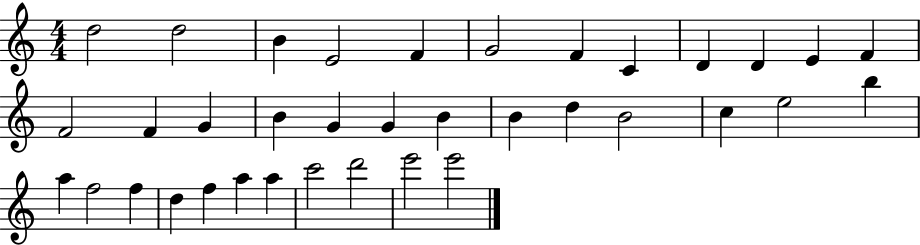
D5/h D5/h B4/q E4/h F4/q G4/h F4/q C4/q D4/q D4/q E4/q F4/q F4/h F4/q G4/q B4/q G4/q G4/q B4/q B4/q D5/q B4/h C5/q E5/h B5/q A5/q F5/h F5/q D5/q F5/q A5/q A5/q C6/h D6/h E6/h E6/h